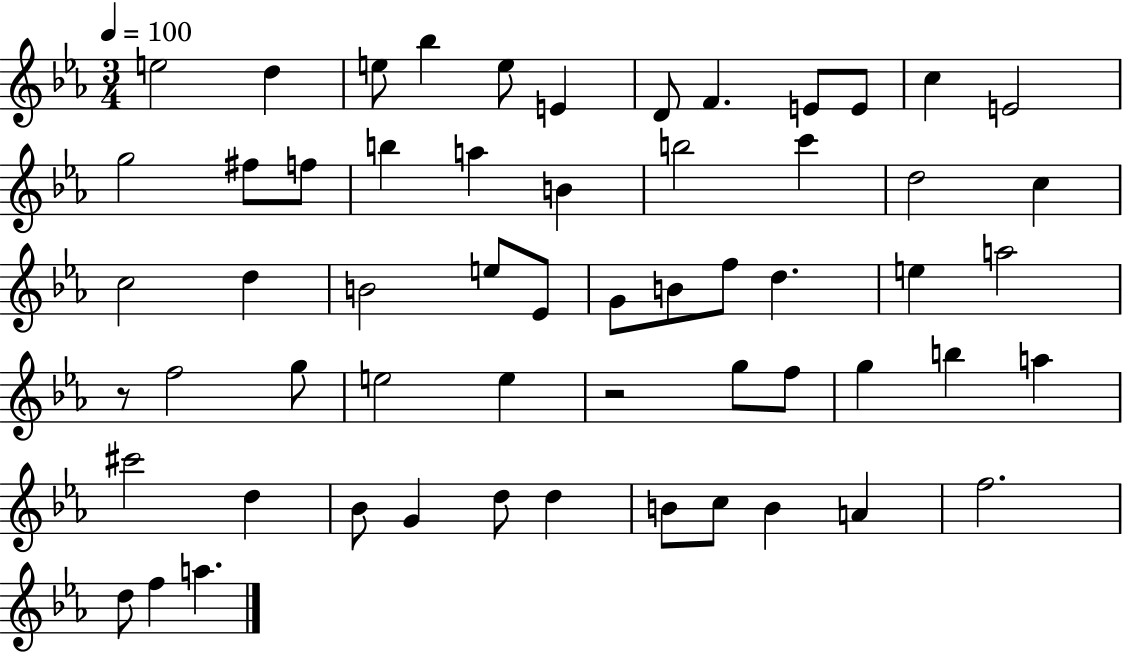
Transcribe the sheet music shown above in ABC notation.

X:1
T:
M:3/4
L:1/8
Q:1/4=100
K:Eb
=e4 d2 | =e b2 =e =E2 | D F3 =E =E | c2 =E4 |
g4 ^f =f | =b2 =a2 =B2 | =b4 c'2 | d4 c2 |
c4 d2 | =B4 =e _E | G =B f d3 | =e2 =a4 |
z f4 g | =e4 =e2 | z4 g f | g2 =b2 =a2 |
^c'4 d2 | B G2 d d2 | =B c =B2 =A2 | f6 |
d f2 =a3 |]